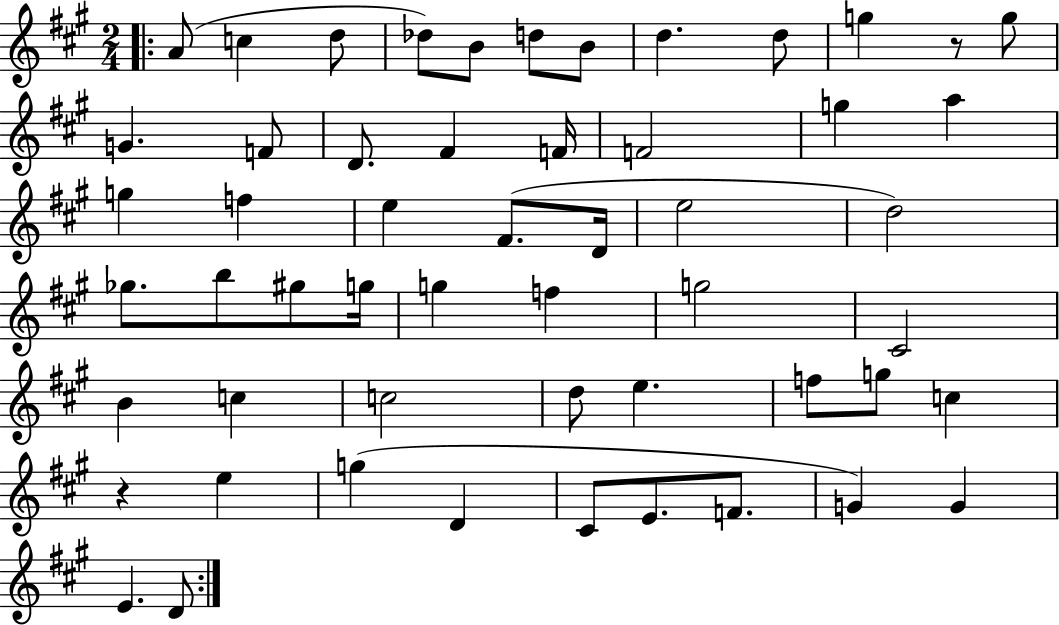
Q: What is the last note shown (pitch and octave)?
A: D4